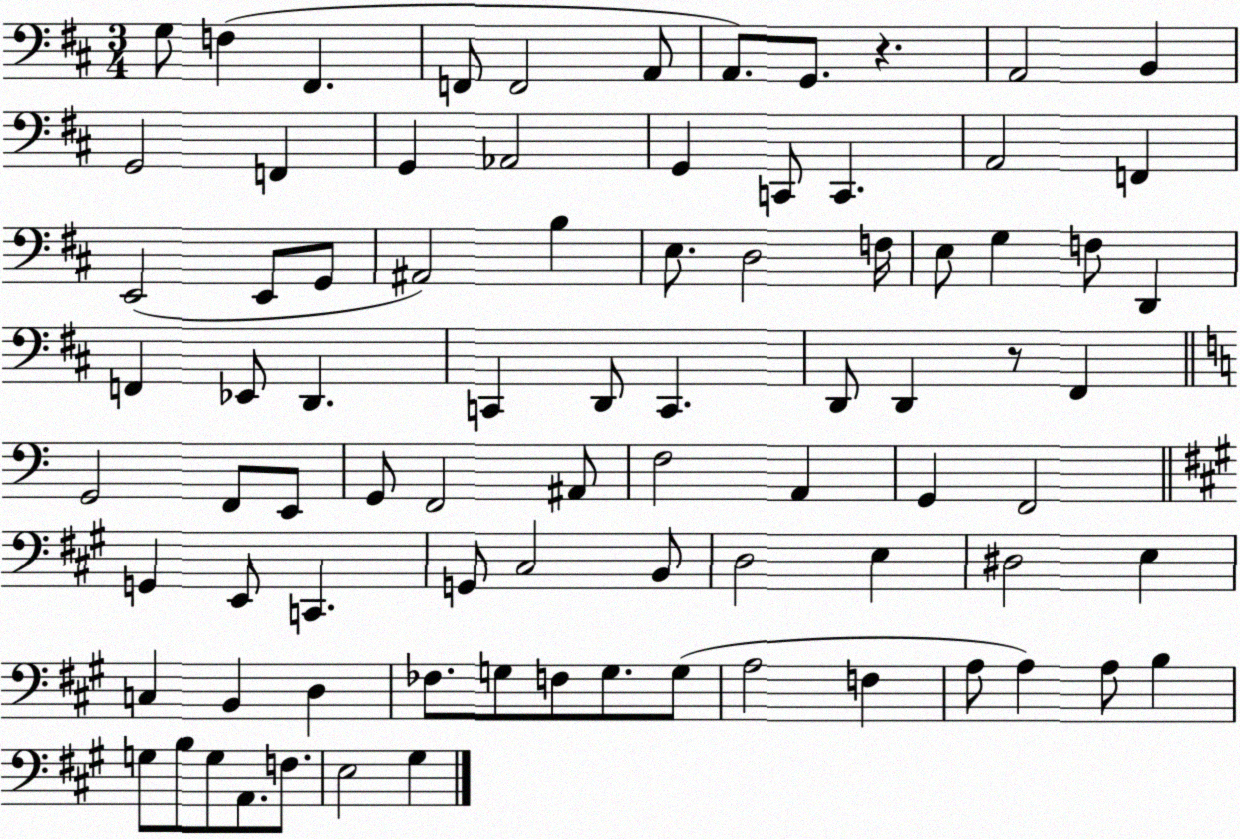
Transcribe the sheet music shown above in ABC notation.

X:1
T:
M:3/4
L:1/8
K:D clef=bass
G, (=F,2 ^F,,3 | =F,, =F,,4 A,, | A,,3/2) G,,3/2 z3 | A,,4 B,,2 |
G,,4 =F,,2 | G,,2 _A,,4 | G,,2 =C,, =C,,3 | A,,4 =F,,2 |
(E,,4 E,, G,, | ^A,,4) B,2 | E,3/2 D,4 =F,/2 | E, G,2 =F, D,,2 |
=F,,2 _E,, D,,3 | =C,,2 D,, =C,,3 | D,, D,,2 z F,,2 ||
K:C clef=bass
G,,4 F,, E,, | G,, F,,4 ^A,, | F,4 A,,2 | G,,2 F,,4 ||
K:A clef=bass
=G,,2 E,, =C,,3 | =G,, C,4 B,, | D,4 E,2 | ^D,4 E,2 |
=C,2 B,,2 D,2 | _F,3/2 =G, =F, =G,3/2 (=G, | A,4 =F,2 | A, A,2) A, B,2 |
=G, B, =G, A,,3/2 =F,3/2 | E,4 G,2 |]